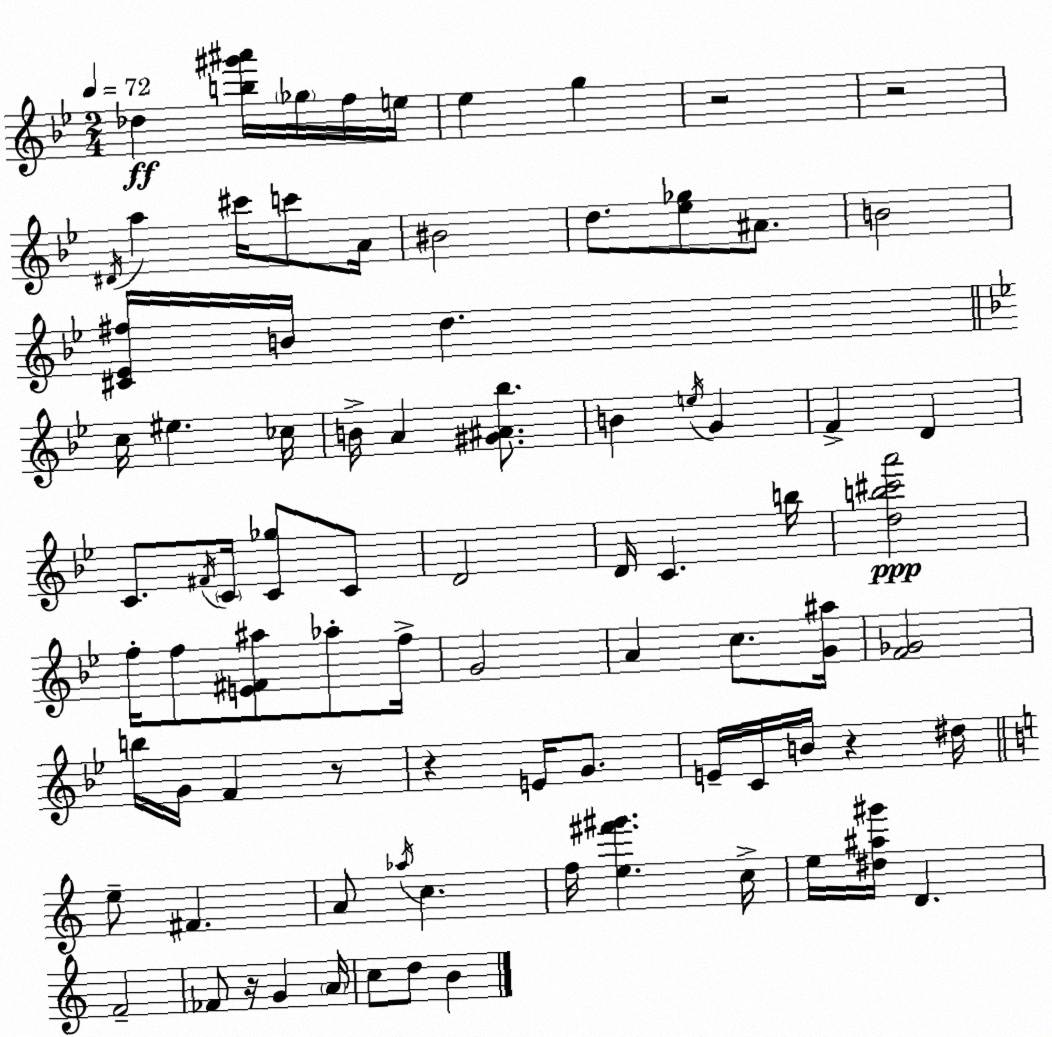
X:1
T:
M:2/4
L:1/8
Q:1/4=72
K:Bb
!ff!_d2 [=b^g'^a']/2 _g/2 f/2 =e/2 | e2 g2 | z4 | z4 |
{/^D/2} a2 ^c'/2 =c' A/2 | ^B4 | d3/2 [e_g] ^A3/2 | =B4 |
[^CE^f]/2 =B/2 d3 ||
K:Bb
c/2 ^e3 _c/2 | !accent!=B/2 A2 [^G^A_b]3/2 | =B2 {/=e/2} G2 | !accent!F2 D2 |
C3/2 {/^F/2} C/2 [C_g] C | D4 | D/2 C3 =b/2 | !ppp![d=b^c'a']4 |
.f/2 f [=E^F^a] ._a !accent!=f/2 | G4 | A2 c3/2 [G^a]/2 | [F_G]4 |
=b/2 G/2 F2 z | z2 =E/2 G3/2 | !tenuto!=E/2 C/2 =B/2 z2 ^d/2 ||
K:Am
!tenuto!e ^F3 | A {/_a/2} c3 | f/2 [e^f'^g']3 !accent!c/2 | e/2 [^d^a^g']/2 =D3 |
!tenuto!F4 | _F z/2 G2 A/2 | c d B2 |]